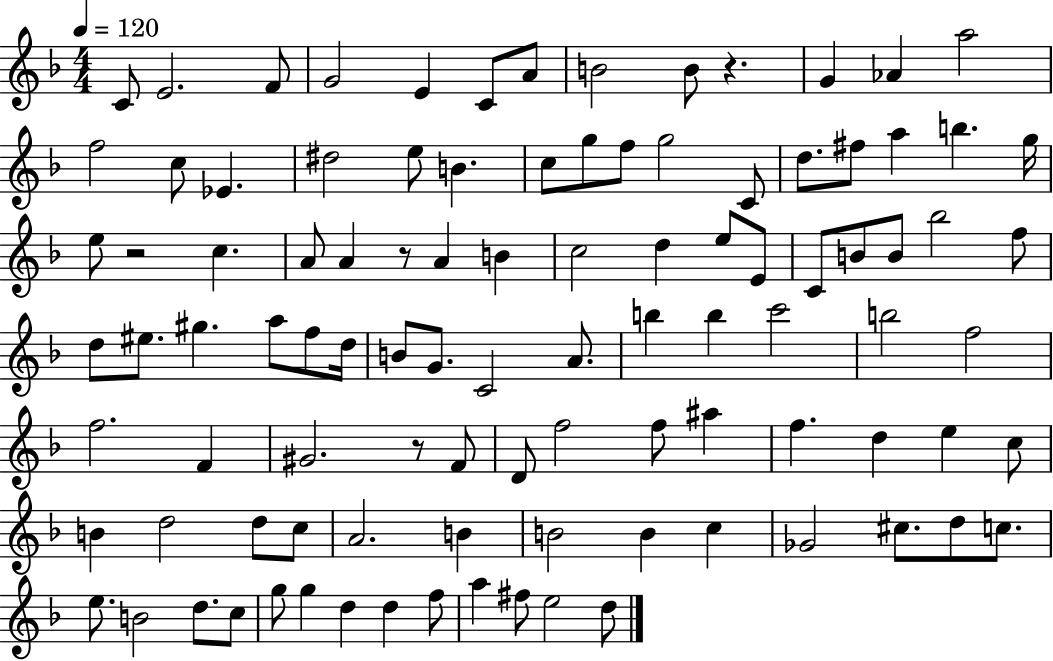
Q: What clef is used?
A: treble